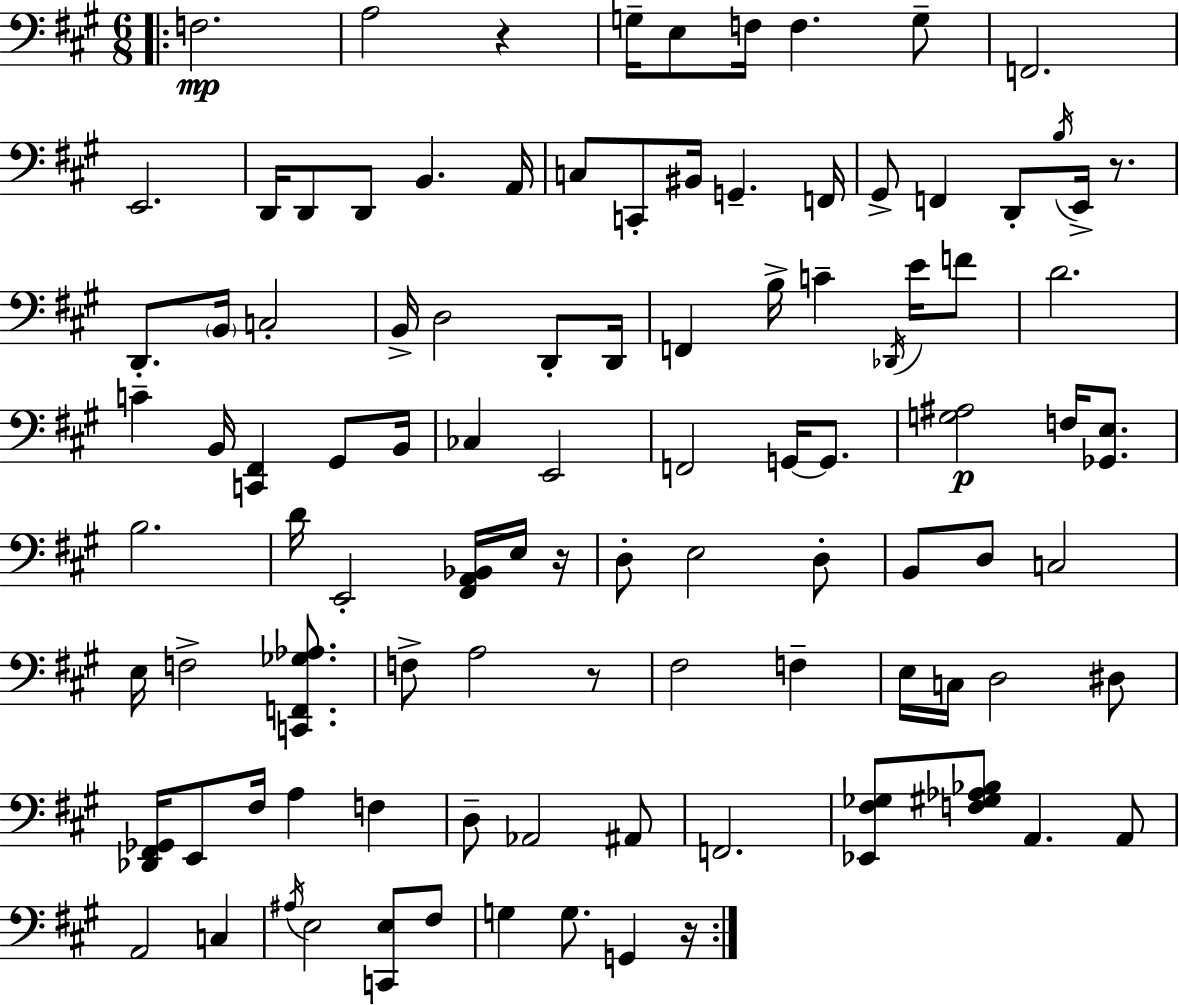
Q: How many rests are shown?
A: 5